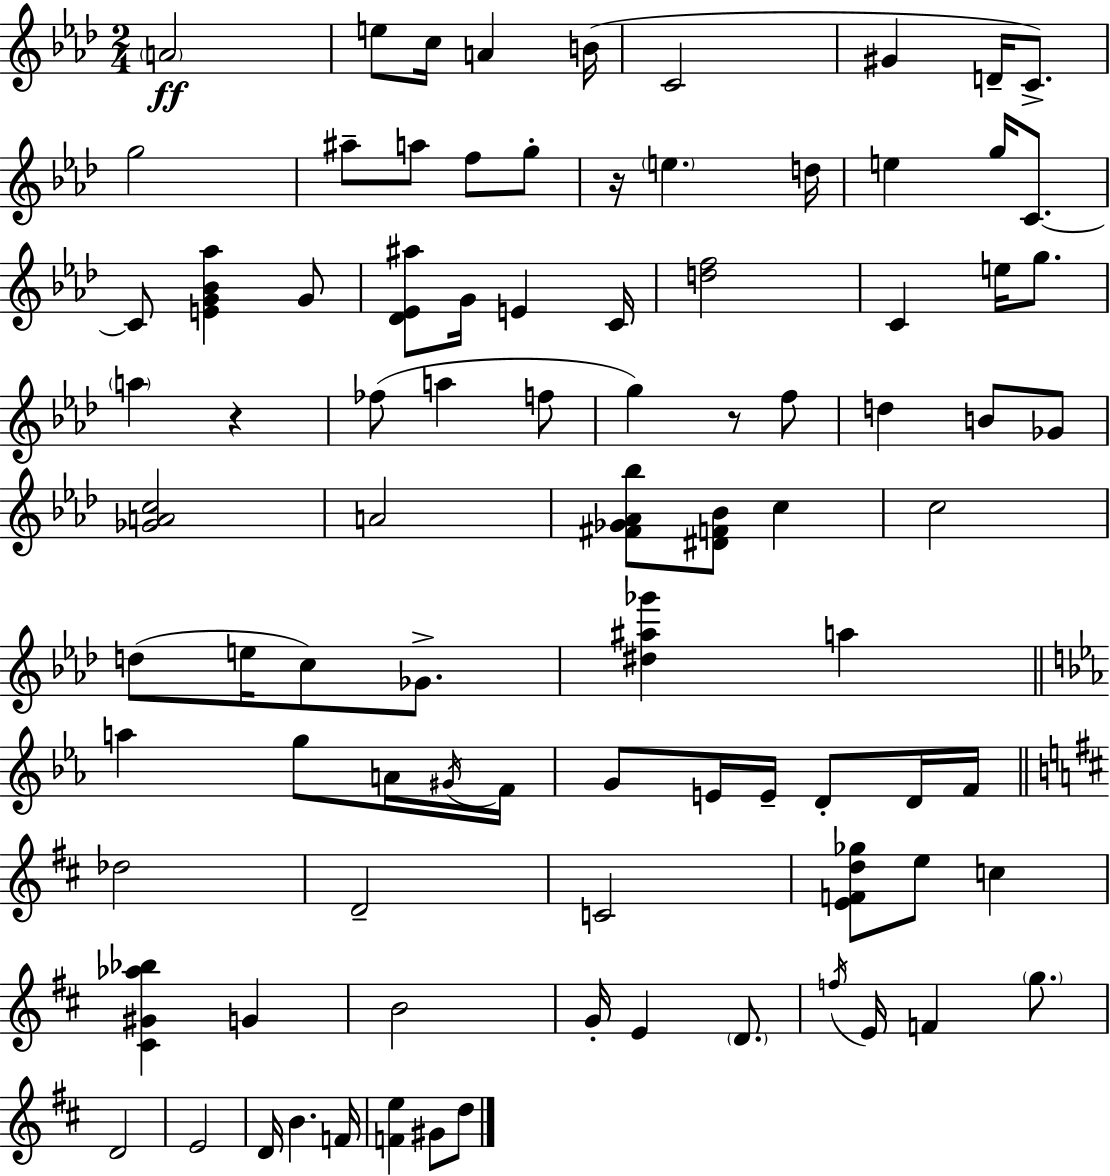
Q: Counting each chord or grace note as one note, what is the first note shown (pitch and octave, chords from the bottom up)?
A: A4